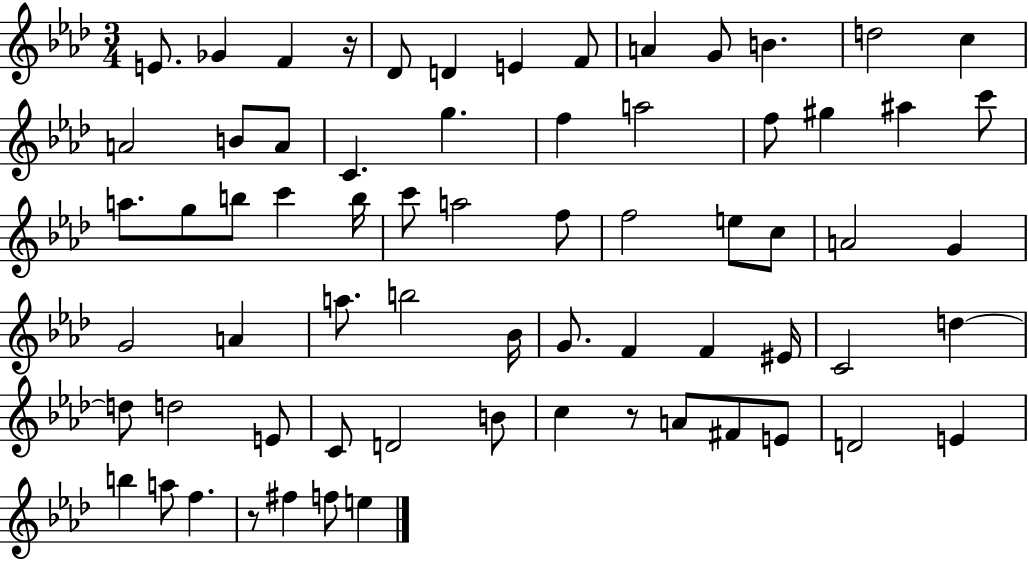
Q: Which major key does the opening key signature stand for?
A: Ab major